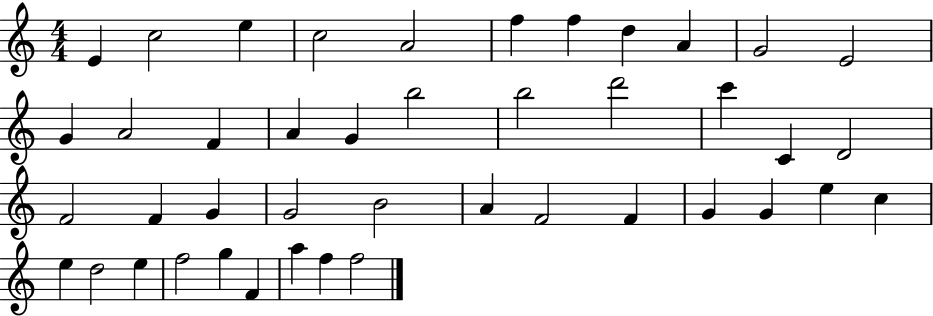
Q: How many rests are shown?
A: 0